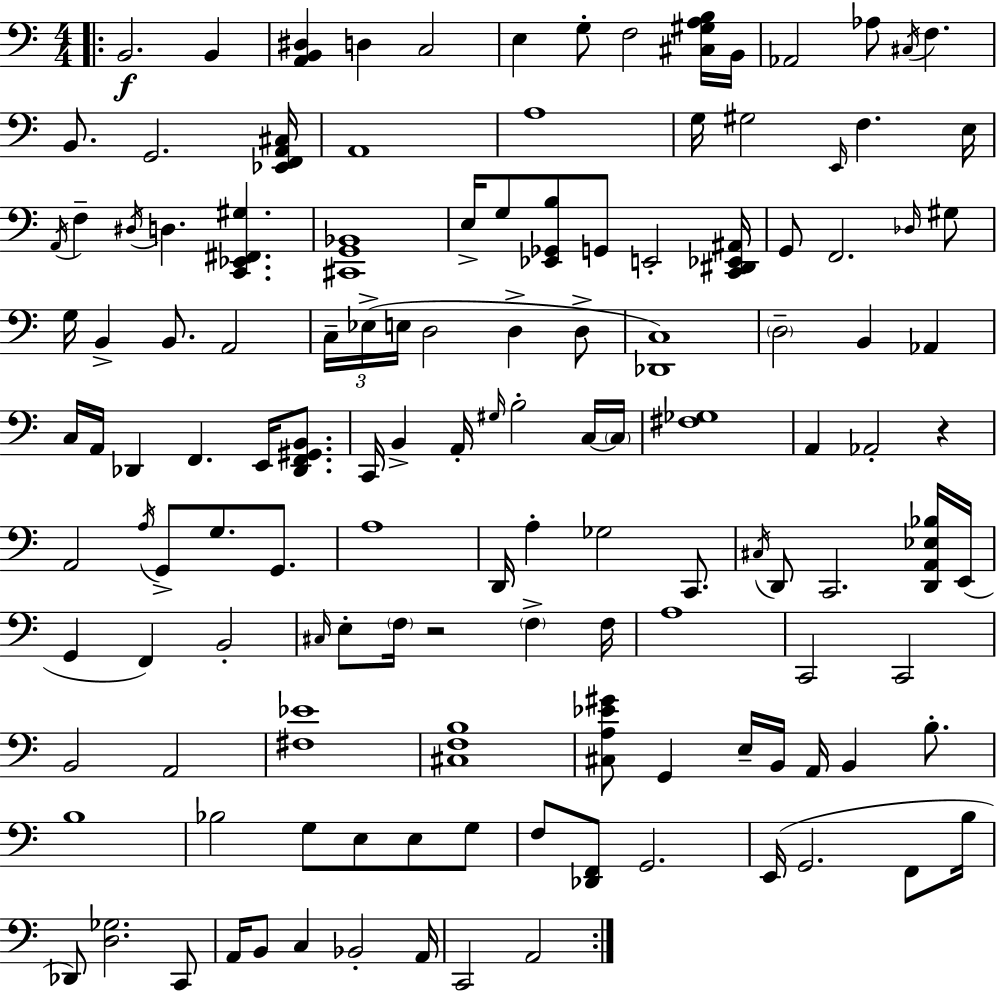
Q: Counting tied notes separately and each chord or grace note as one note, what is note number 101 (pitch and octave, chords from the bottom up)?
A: [C#3,A3,Eb4,G#4]